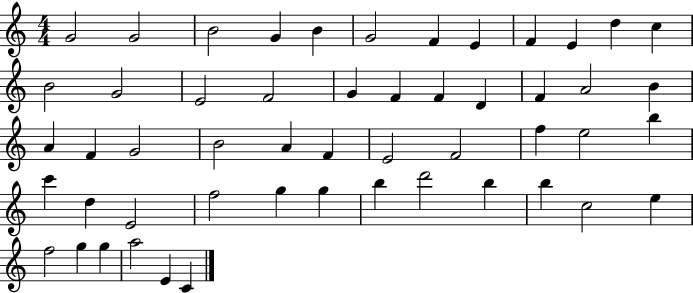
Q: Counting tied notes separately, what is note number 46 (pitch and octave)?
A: E5